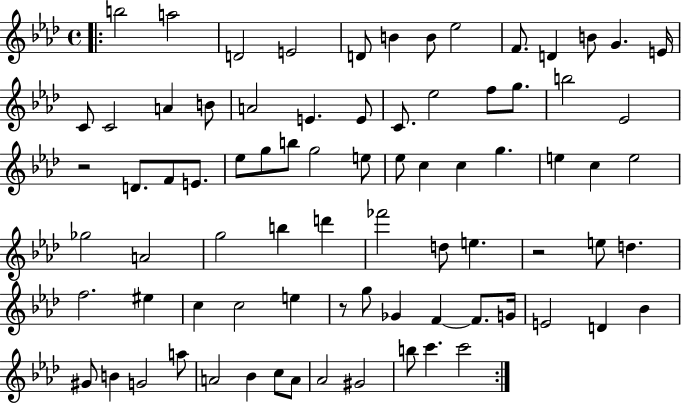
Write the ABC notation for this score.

X:1
T:
M:C
L:1/8
K:Ab
|: =b4 =a4 | =D4 =E4 | =D =B2 =B e4 | F3/2 =D2 =B G3 =E/2 |
C C4 =A2 =B | =A4 =E3 =E | C3/2 e4 f g3/2 | =b4 E4 |
z4 =D3/2 F =E3/2 | e g =b g4 =e | e c2 c2 g3 | =e2 c2 =e4 |
_g4 =A4 | g4 =b2 =d'2 | _f'4 =d =e3 | z4 =e =d3 |
f6 ^e2 | c2 c4 =e2 | z g _G2 F2- F3/2 =G/2 | =E4 =D2 B2 |
^G =B2 =G4 =a | =A4 B2 c =A | A4 ^G4 | =b c'3 c'4 :|